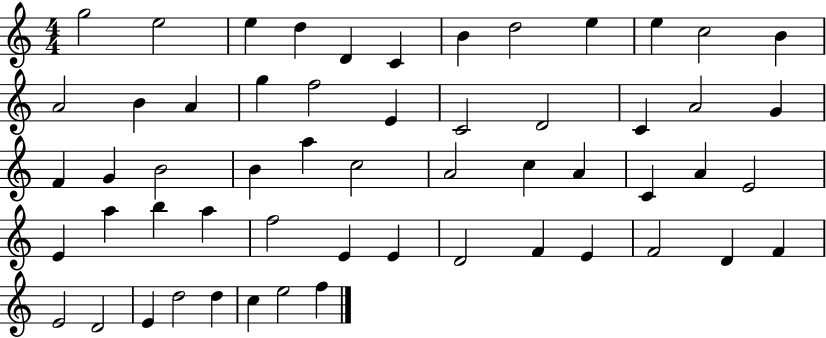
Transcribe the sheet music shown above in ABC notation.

X:1
T:
M:4/4
L:1/8
K:C
g4 e4 | e2 d2 D2 C2 | B2 d4 e2 | e2 c4 B2 |
A4 B2 A2 | g2 f4 E2 | C4 D4 | C2 A4 G2 |
F2 G2 B4 | B2 a2 c4 | A4 c2 A2 | C2 A2 E4 |
E2 a2 b2 a2 | f4 E2 E2 | D4 F2 E2 | F4 D2 F2 |
E4 D4 | E2 d4 d2 | c2 e4 f2 |]